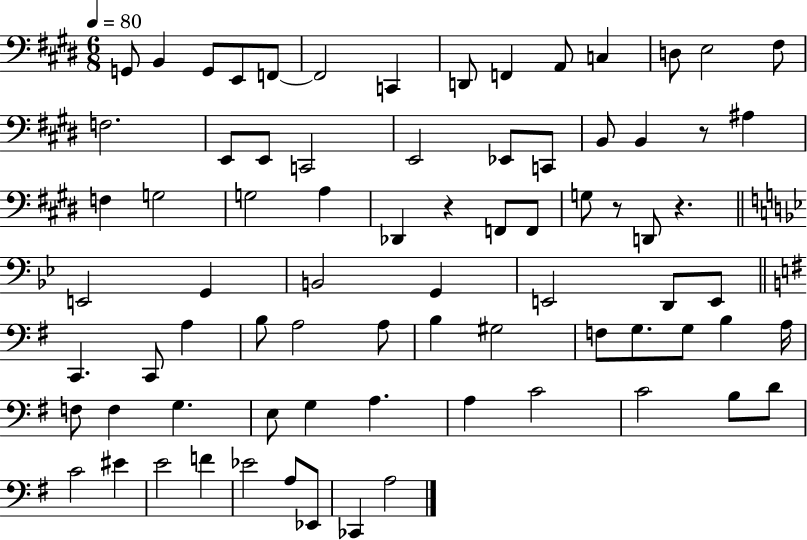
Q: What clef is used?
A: bass